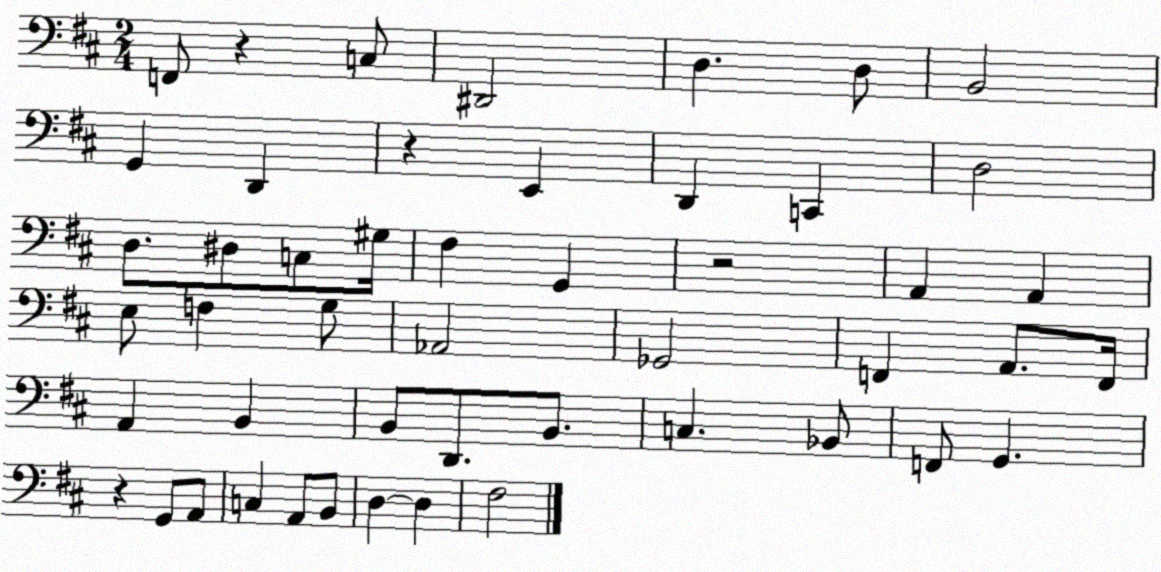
X:1
T:
M:2/4
L:1/8
K:D clef=bass
=F,, z2 =C, | ^D,,4 | D,3 D, | B,,4 |
G,,2 D,,2 | z2 E,,2 | D,,2 =C,,2 | D,4 |
D,3/2 ^D, =C, ^G,/2 | F,2 G,,2 | z4 | A,,2 A,,2 |
E, =F,2 G, | _A,,4 | _G,,4 | =F,,2 A,,3/2 =F,,/2 |
A,,2 B,,2 | B,, D,,3/2 B,,3/2 | =C,3 _B,, | =F,, G,,3 |
z2 G,, A,, | =C,2 A,, B,, | D,2- D,2 | F,4 |]